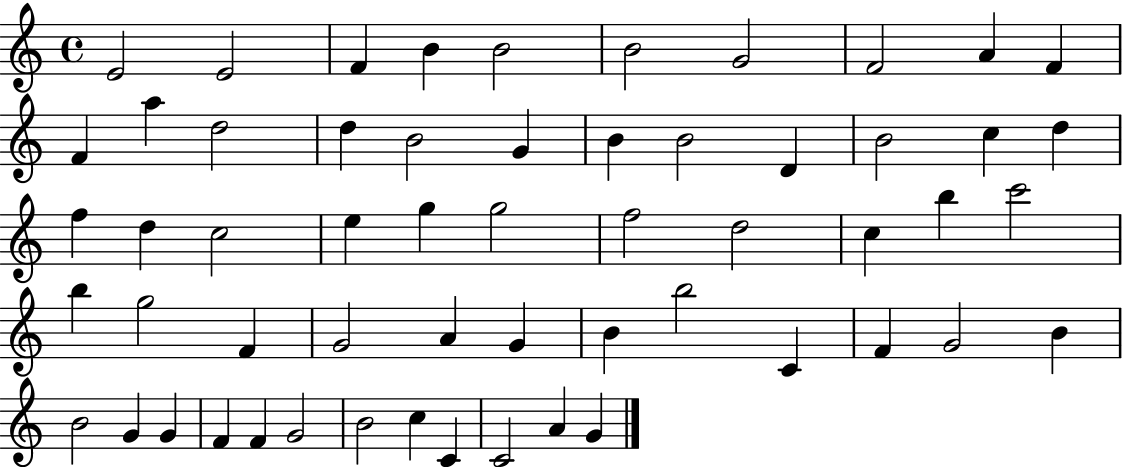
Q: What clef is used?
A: treble